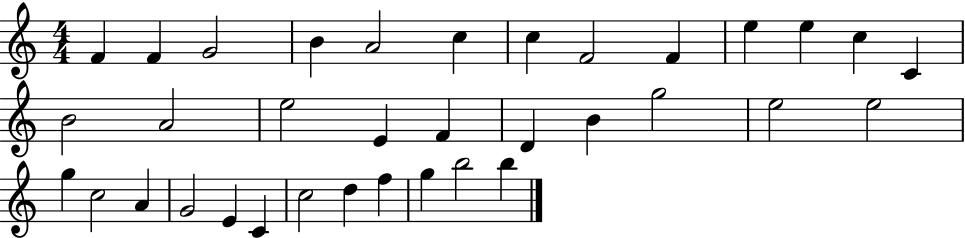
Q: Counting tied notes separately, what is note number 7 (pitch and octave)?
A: C5